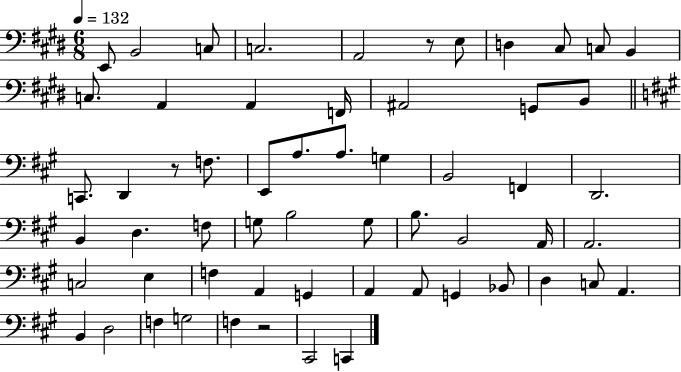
{
  \clef bass
  \numericTimeSignature
  \time 6/8
  \key e \major
  \tempo 4 = 132
  e,8 b,2 c8 | c2. | a,2 r8 e8 | d4 cis8 c8 b,4 | \break c8. a,4 a,4 f,16 | ais,2 g,8 b,8 | \bar "||" \break \key a \major c,8. d,4 r8 f8. | e,8 a8. a8. g4 | b,2 f,4 | d,2. | \break b,4 d4. f8 | g8 b2 g8 | b8. b,2 a,16 | a,2. | \break c2 e4 | f4 a,4 g,4 | a,4 a,8 g,4 bes,8 | d4 c8 a,4. | \break b,4 d2 | f4 g2 | f4 r2 | cis,2 c,4 | \break \bar "|."
}